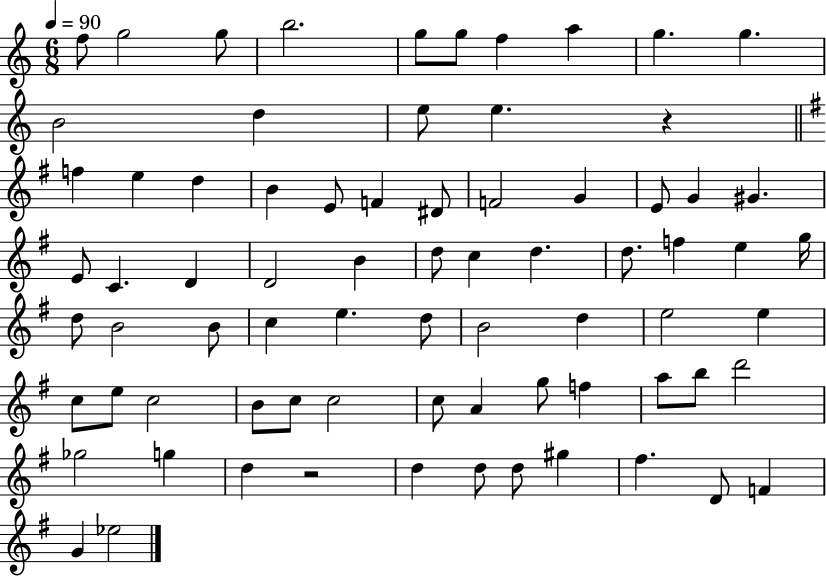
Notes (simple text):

F5/e G5/h G5/e B5/h. G5/e G5/e F5/q A5/q G5/q. G5/q. B4/h D5/q E5/e E5/q. R/q F5/q E5/q D5/q B4/q E4/e F4/q D#4/e F4/h G4/q E4/e G4/q G#4/q. E4/e C4/q. D4/q D4/h B4/q D5/e C5/q D5/q. D5/e. F5/q E5/q G5/s D5/e B4/h B4/e C5/q E5/q. D5/e B4/h D5/q E5/h E5/q C5/e E5/e C5/h B4/e C5/e C5/h C5/e A4/q G5/e F5/q A5/e B5/e D6/h Gb5/h G5/q D5/q R/h D5/q D5/e D5/e G#5/q F#5/q. D4/e F4/q G4/q Eb5/h